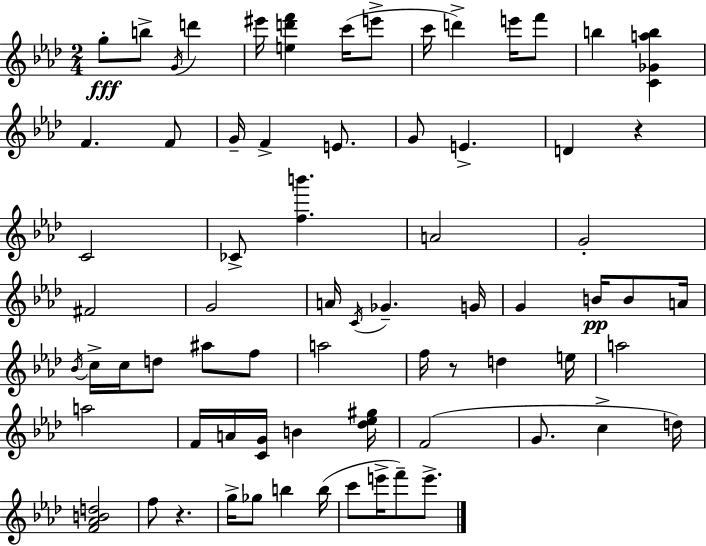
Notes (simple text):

G5/e B5/e {G4/s} D6/q E#6/s [E5,D6,F6]/q C6/s E6/e C6/s D6/q E6/s F6/e B5/q [C4,Gb4,A5,B5]/q F4/q. F4/e G4/s F4/q E4/e. G4/e E4/q. D4/q R/q C4/h Cb4/e [F5,B6]/q. A4/h G4/h F#4/h G4/h A4/s {C4/s} Gb4/q. G4/s G4/q B4/s B4/e A4/s {Bb4/s} C5/s C5/s D5/e A#5/e F5/e A5/h F5/s R/e D5/q E5/s A5/h A5/h F4/s A4/s [C4,G4]/s B4/q [Db5,Eb5,G#5]/s F4/h G4/e. C5/q D5/s [F4,Ab4,B4,D5]/h F5/e R/q. G5/s Gb5/e B5/q B5/s C6/e E6/s F6/e E6/e.